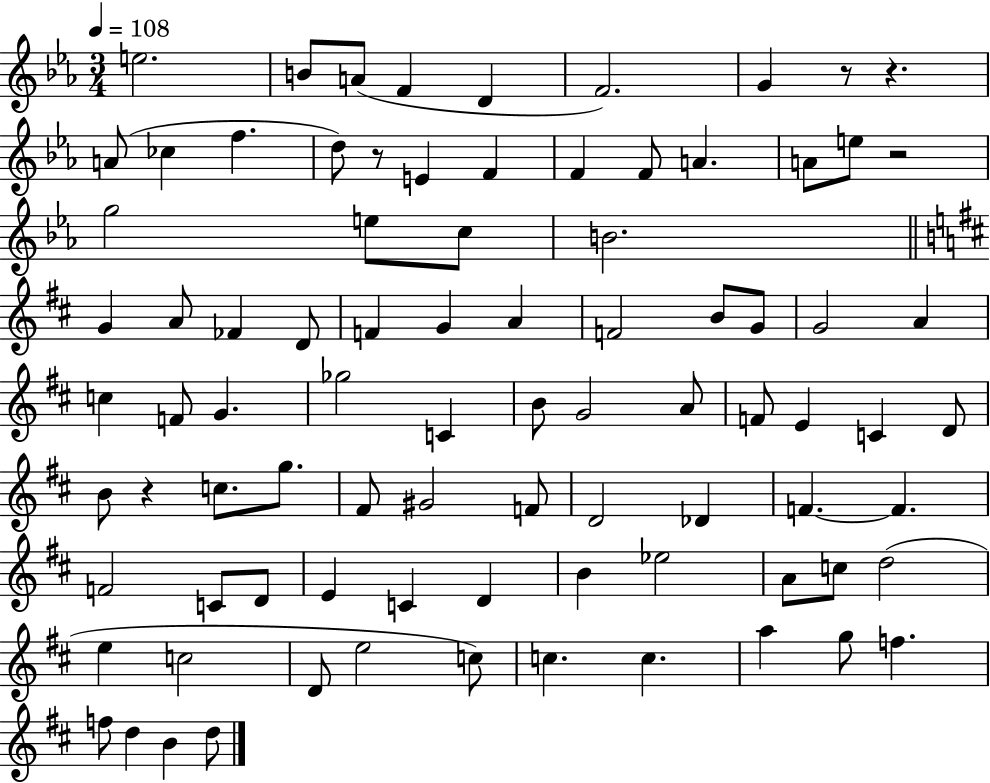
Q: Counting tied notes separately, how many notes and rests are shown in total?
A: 86